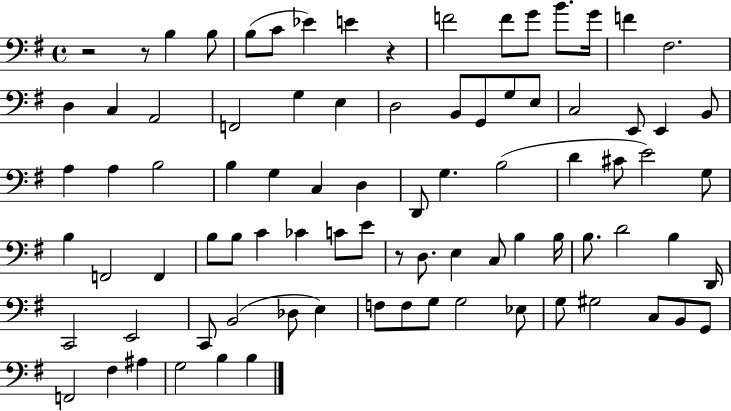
X:1
T:
M:C
L:1/8
K:G clef=bass
z4 z B,2 B, | (B, C _E2) =E2 z2 | =F4 =F G B3/2 G/2 | =F2 ^F,6 |
D,2 C,2 A,,4 | =F,,4 G,2 E,2 | D,4 B,, G,, G, E, | C,4 E,, E,,2 B,, |
A,2 A,2 B,4 | B,2 G,2 C,2 D,2 | D,, G,3 (B,4 | D2 ^C E4) G, |
B,2 =F,,4 =F,,2 | B, B, C2 _C2 =C E | z D,3/2 E,2 C, B,2 B,/2 | B,3/2 D4 B,2 D,,/2 |
C,,4 E,,4 | C,, (B,,4 _D, E,2) | =F, =F, G, G,4 _E, | G, ^G,4 C, B,, =G,, |
=F,,4 ^F,2 ^A,2 | G,4 B,2 B,2 |]